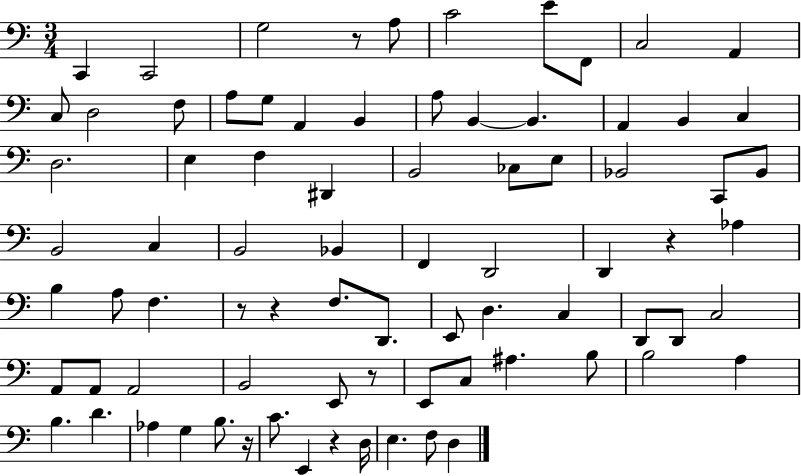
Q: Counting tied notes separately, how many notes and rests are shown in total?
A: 80